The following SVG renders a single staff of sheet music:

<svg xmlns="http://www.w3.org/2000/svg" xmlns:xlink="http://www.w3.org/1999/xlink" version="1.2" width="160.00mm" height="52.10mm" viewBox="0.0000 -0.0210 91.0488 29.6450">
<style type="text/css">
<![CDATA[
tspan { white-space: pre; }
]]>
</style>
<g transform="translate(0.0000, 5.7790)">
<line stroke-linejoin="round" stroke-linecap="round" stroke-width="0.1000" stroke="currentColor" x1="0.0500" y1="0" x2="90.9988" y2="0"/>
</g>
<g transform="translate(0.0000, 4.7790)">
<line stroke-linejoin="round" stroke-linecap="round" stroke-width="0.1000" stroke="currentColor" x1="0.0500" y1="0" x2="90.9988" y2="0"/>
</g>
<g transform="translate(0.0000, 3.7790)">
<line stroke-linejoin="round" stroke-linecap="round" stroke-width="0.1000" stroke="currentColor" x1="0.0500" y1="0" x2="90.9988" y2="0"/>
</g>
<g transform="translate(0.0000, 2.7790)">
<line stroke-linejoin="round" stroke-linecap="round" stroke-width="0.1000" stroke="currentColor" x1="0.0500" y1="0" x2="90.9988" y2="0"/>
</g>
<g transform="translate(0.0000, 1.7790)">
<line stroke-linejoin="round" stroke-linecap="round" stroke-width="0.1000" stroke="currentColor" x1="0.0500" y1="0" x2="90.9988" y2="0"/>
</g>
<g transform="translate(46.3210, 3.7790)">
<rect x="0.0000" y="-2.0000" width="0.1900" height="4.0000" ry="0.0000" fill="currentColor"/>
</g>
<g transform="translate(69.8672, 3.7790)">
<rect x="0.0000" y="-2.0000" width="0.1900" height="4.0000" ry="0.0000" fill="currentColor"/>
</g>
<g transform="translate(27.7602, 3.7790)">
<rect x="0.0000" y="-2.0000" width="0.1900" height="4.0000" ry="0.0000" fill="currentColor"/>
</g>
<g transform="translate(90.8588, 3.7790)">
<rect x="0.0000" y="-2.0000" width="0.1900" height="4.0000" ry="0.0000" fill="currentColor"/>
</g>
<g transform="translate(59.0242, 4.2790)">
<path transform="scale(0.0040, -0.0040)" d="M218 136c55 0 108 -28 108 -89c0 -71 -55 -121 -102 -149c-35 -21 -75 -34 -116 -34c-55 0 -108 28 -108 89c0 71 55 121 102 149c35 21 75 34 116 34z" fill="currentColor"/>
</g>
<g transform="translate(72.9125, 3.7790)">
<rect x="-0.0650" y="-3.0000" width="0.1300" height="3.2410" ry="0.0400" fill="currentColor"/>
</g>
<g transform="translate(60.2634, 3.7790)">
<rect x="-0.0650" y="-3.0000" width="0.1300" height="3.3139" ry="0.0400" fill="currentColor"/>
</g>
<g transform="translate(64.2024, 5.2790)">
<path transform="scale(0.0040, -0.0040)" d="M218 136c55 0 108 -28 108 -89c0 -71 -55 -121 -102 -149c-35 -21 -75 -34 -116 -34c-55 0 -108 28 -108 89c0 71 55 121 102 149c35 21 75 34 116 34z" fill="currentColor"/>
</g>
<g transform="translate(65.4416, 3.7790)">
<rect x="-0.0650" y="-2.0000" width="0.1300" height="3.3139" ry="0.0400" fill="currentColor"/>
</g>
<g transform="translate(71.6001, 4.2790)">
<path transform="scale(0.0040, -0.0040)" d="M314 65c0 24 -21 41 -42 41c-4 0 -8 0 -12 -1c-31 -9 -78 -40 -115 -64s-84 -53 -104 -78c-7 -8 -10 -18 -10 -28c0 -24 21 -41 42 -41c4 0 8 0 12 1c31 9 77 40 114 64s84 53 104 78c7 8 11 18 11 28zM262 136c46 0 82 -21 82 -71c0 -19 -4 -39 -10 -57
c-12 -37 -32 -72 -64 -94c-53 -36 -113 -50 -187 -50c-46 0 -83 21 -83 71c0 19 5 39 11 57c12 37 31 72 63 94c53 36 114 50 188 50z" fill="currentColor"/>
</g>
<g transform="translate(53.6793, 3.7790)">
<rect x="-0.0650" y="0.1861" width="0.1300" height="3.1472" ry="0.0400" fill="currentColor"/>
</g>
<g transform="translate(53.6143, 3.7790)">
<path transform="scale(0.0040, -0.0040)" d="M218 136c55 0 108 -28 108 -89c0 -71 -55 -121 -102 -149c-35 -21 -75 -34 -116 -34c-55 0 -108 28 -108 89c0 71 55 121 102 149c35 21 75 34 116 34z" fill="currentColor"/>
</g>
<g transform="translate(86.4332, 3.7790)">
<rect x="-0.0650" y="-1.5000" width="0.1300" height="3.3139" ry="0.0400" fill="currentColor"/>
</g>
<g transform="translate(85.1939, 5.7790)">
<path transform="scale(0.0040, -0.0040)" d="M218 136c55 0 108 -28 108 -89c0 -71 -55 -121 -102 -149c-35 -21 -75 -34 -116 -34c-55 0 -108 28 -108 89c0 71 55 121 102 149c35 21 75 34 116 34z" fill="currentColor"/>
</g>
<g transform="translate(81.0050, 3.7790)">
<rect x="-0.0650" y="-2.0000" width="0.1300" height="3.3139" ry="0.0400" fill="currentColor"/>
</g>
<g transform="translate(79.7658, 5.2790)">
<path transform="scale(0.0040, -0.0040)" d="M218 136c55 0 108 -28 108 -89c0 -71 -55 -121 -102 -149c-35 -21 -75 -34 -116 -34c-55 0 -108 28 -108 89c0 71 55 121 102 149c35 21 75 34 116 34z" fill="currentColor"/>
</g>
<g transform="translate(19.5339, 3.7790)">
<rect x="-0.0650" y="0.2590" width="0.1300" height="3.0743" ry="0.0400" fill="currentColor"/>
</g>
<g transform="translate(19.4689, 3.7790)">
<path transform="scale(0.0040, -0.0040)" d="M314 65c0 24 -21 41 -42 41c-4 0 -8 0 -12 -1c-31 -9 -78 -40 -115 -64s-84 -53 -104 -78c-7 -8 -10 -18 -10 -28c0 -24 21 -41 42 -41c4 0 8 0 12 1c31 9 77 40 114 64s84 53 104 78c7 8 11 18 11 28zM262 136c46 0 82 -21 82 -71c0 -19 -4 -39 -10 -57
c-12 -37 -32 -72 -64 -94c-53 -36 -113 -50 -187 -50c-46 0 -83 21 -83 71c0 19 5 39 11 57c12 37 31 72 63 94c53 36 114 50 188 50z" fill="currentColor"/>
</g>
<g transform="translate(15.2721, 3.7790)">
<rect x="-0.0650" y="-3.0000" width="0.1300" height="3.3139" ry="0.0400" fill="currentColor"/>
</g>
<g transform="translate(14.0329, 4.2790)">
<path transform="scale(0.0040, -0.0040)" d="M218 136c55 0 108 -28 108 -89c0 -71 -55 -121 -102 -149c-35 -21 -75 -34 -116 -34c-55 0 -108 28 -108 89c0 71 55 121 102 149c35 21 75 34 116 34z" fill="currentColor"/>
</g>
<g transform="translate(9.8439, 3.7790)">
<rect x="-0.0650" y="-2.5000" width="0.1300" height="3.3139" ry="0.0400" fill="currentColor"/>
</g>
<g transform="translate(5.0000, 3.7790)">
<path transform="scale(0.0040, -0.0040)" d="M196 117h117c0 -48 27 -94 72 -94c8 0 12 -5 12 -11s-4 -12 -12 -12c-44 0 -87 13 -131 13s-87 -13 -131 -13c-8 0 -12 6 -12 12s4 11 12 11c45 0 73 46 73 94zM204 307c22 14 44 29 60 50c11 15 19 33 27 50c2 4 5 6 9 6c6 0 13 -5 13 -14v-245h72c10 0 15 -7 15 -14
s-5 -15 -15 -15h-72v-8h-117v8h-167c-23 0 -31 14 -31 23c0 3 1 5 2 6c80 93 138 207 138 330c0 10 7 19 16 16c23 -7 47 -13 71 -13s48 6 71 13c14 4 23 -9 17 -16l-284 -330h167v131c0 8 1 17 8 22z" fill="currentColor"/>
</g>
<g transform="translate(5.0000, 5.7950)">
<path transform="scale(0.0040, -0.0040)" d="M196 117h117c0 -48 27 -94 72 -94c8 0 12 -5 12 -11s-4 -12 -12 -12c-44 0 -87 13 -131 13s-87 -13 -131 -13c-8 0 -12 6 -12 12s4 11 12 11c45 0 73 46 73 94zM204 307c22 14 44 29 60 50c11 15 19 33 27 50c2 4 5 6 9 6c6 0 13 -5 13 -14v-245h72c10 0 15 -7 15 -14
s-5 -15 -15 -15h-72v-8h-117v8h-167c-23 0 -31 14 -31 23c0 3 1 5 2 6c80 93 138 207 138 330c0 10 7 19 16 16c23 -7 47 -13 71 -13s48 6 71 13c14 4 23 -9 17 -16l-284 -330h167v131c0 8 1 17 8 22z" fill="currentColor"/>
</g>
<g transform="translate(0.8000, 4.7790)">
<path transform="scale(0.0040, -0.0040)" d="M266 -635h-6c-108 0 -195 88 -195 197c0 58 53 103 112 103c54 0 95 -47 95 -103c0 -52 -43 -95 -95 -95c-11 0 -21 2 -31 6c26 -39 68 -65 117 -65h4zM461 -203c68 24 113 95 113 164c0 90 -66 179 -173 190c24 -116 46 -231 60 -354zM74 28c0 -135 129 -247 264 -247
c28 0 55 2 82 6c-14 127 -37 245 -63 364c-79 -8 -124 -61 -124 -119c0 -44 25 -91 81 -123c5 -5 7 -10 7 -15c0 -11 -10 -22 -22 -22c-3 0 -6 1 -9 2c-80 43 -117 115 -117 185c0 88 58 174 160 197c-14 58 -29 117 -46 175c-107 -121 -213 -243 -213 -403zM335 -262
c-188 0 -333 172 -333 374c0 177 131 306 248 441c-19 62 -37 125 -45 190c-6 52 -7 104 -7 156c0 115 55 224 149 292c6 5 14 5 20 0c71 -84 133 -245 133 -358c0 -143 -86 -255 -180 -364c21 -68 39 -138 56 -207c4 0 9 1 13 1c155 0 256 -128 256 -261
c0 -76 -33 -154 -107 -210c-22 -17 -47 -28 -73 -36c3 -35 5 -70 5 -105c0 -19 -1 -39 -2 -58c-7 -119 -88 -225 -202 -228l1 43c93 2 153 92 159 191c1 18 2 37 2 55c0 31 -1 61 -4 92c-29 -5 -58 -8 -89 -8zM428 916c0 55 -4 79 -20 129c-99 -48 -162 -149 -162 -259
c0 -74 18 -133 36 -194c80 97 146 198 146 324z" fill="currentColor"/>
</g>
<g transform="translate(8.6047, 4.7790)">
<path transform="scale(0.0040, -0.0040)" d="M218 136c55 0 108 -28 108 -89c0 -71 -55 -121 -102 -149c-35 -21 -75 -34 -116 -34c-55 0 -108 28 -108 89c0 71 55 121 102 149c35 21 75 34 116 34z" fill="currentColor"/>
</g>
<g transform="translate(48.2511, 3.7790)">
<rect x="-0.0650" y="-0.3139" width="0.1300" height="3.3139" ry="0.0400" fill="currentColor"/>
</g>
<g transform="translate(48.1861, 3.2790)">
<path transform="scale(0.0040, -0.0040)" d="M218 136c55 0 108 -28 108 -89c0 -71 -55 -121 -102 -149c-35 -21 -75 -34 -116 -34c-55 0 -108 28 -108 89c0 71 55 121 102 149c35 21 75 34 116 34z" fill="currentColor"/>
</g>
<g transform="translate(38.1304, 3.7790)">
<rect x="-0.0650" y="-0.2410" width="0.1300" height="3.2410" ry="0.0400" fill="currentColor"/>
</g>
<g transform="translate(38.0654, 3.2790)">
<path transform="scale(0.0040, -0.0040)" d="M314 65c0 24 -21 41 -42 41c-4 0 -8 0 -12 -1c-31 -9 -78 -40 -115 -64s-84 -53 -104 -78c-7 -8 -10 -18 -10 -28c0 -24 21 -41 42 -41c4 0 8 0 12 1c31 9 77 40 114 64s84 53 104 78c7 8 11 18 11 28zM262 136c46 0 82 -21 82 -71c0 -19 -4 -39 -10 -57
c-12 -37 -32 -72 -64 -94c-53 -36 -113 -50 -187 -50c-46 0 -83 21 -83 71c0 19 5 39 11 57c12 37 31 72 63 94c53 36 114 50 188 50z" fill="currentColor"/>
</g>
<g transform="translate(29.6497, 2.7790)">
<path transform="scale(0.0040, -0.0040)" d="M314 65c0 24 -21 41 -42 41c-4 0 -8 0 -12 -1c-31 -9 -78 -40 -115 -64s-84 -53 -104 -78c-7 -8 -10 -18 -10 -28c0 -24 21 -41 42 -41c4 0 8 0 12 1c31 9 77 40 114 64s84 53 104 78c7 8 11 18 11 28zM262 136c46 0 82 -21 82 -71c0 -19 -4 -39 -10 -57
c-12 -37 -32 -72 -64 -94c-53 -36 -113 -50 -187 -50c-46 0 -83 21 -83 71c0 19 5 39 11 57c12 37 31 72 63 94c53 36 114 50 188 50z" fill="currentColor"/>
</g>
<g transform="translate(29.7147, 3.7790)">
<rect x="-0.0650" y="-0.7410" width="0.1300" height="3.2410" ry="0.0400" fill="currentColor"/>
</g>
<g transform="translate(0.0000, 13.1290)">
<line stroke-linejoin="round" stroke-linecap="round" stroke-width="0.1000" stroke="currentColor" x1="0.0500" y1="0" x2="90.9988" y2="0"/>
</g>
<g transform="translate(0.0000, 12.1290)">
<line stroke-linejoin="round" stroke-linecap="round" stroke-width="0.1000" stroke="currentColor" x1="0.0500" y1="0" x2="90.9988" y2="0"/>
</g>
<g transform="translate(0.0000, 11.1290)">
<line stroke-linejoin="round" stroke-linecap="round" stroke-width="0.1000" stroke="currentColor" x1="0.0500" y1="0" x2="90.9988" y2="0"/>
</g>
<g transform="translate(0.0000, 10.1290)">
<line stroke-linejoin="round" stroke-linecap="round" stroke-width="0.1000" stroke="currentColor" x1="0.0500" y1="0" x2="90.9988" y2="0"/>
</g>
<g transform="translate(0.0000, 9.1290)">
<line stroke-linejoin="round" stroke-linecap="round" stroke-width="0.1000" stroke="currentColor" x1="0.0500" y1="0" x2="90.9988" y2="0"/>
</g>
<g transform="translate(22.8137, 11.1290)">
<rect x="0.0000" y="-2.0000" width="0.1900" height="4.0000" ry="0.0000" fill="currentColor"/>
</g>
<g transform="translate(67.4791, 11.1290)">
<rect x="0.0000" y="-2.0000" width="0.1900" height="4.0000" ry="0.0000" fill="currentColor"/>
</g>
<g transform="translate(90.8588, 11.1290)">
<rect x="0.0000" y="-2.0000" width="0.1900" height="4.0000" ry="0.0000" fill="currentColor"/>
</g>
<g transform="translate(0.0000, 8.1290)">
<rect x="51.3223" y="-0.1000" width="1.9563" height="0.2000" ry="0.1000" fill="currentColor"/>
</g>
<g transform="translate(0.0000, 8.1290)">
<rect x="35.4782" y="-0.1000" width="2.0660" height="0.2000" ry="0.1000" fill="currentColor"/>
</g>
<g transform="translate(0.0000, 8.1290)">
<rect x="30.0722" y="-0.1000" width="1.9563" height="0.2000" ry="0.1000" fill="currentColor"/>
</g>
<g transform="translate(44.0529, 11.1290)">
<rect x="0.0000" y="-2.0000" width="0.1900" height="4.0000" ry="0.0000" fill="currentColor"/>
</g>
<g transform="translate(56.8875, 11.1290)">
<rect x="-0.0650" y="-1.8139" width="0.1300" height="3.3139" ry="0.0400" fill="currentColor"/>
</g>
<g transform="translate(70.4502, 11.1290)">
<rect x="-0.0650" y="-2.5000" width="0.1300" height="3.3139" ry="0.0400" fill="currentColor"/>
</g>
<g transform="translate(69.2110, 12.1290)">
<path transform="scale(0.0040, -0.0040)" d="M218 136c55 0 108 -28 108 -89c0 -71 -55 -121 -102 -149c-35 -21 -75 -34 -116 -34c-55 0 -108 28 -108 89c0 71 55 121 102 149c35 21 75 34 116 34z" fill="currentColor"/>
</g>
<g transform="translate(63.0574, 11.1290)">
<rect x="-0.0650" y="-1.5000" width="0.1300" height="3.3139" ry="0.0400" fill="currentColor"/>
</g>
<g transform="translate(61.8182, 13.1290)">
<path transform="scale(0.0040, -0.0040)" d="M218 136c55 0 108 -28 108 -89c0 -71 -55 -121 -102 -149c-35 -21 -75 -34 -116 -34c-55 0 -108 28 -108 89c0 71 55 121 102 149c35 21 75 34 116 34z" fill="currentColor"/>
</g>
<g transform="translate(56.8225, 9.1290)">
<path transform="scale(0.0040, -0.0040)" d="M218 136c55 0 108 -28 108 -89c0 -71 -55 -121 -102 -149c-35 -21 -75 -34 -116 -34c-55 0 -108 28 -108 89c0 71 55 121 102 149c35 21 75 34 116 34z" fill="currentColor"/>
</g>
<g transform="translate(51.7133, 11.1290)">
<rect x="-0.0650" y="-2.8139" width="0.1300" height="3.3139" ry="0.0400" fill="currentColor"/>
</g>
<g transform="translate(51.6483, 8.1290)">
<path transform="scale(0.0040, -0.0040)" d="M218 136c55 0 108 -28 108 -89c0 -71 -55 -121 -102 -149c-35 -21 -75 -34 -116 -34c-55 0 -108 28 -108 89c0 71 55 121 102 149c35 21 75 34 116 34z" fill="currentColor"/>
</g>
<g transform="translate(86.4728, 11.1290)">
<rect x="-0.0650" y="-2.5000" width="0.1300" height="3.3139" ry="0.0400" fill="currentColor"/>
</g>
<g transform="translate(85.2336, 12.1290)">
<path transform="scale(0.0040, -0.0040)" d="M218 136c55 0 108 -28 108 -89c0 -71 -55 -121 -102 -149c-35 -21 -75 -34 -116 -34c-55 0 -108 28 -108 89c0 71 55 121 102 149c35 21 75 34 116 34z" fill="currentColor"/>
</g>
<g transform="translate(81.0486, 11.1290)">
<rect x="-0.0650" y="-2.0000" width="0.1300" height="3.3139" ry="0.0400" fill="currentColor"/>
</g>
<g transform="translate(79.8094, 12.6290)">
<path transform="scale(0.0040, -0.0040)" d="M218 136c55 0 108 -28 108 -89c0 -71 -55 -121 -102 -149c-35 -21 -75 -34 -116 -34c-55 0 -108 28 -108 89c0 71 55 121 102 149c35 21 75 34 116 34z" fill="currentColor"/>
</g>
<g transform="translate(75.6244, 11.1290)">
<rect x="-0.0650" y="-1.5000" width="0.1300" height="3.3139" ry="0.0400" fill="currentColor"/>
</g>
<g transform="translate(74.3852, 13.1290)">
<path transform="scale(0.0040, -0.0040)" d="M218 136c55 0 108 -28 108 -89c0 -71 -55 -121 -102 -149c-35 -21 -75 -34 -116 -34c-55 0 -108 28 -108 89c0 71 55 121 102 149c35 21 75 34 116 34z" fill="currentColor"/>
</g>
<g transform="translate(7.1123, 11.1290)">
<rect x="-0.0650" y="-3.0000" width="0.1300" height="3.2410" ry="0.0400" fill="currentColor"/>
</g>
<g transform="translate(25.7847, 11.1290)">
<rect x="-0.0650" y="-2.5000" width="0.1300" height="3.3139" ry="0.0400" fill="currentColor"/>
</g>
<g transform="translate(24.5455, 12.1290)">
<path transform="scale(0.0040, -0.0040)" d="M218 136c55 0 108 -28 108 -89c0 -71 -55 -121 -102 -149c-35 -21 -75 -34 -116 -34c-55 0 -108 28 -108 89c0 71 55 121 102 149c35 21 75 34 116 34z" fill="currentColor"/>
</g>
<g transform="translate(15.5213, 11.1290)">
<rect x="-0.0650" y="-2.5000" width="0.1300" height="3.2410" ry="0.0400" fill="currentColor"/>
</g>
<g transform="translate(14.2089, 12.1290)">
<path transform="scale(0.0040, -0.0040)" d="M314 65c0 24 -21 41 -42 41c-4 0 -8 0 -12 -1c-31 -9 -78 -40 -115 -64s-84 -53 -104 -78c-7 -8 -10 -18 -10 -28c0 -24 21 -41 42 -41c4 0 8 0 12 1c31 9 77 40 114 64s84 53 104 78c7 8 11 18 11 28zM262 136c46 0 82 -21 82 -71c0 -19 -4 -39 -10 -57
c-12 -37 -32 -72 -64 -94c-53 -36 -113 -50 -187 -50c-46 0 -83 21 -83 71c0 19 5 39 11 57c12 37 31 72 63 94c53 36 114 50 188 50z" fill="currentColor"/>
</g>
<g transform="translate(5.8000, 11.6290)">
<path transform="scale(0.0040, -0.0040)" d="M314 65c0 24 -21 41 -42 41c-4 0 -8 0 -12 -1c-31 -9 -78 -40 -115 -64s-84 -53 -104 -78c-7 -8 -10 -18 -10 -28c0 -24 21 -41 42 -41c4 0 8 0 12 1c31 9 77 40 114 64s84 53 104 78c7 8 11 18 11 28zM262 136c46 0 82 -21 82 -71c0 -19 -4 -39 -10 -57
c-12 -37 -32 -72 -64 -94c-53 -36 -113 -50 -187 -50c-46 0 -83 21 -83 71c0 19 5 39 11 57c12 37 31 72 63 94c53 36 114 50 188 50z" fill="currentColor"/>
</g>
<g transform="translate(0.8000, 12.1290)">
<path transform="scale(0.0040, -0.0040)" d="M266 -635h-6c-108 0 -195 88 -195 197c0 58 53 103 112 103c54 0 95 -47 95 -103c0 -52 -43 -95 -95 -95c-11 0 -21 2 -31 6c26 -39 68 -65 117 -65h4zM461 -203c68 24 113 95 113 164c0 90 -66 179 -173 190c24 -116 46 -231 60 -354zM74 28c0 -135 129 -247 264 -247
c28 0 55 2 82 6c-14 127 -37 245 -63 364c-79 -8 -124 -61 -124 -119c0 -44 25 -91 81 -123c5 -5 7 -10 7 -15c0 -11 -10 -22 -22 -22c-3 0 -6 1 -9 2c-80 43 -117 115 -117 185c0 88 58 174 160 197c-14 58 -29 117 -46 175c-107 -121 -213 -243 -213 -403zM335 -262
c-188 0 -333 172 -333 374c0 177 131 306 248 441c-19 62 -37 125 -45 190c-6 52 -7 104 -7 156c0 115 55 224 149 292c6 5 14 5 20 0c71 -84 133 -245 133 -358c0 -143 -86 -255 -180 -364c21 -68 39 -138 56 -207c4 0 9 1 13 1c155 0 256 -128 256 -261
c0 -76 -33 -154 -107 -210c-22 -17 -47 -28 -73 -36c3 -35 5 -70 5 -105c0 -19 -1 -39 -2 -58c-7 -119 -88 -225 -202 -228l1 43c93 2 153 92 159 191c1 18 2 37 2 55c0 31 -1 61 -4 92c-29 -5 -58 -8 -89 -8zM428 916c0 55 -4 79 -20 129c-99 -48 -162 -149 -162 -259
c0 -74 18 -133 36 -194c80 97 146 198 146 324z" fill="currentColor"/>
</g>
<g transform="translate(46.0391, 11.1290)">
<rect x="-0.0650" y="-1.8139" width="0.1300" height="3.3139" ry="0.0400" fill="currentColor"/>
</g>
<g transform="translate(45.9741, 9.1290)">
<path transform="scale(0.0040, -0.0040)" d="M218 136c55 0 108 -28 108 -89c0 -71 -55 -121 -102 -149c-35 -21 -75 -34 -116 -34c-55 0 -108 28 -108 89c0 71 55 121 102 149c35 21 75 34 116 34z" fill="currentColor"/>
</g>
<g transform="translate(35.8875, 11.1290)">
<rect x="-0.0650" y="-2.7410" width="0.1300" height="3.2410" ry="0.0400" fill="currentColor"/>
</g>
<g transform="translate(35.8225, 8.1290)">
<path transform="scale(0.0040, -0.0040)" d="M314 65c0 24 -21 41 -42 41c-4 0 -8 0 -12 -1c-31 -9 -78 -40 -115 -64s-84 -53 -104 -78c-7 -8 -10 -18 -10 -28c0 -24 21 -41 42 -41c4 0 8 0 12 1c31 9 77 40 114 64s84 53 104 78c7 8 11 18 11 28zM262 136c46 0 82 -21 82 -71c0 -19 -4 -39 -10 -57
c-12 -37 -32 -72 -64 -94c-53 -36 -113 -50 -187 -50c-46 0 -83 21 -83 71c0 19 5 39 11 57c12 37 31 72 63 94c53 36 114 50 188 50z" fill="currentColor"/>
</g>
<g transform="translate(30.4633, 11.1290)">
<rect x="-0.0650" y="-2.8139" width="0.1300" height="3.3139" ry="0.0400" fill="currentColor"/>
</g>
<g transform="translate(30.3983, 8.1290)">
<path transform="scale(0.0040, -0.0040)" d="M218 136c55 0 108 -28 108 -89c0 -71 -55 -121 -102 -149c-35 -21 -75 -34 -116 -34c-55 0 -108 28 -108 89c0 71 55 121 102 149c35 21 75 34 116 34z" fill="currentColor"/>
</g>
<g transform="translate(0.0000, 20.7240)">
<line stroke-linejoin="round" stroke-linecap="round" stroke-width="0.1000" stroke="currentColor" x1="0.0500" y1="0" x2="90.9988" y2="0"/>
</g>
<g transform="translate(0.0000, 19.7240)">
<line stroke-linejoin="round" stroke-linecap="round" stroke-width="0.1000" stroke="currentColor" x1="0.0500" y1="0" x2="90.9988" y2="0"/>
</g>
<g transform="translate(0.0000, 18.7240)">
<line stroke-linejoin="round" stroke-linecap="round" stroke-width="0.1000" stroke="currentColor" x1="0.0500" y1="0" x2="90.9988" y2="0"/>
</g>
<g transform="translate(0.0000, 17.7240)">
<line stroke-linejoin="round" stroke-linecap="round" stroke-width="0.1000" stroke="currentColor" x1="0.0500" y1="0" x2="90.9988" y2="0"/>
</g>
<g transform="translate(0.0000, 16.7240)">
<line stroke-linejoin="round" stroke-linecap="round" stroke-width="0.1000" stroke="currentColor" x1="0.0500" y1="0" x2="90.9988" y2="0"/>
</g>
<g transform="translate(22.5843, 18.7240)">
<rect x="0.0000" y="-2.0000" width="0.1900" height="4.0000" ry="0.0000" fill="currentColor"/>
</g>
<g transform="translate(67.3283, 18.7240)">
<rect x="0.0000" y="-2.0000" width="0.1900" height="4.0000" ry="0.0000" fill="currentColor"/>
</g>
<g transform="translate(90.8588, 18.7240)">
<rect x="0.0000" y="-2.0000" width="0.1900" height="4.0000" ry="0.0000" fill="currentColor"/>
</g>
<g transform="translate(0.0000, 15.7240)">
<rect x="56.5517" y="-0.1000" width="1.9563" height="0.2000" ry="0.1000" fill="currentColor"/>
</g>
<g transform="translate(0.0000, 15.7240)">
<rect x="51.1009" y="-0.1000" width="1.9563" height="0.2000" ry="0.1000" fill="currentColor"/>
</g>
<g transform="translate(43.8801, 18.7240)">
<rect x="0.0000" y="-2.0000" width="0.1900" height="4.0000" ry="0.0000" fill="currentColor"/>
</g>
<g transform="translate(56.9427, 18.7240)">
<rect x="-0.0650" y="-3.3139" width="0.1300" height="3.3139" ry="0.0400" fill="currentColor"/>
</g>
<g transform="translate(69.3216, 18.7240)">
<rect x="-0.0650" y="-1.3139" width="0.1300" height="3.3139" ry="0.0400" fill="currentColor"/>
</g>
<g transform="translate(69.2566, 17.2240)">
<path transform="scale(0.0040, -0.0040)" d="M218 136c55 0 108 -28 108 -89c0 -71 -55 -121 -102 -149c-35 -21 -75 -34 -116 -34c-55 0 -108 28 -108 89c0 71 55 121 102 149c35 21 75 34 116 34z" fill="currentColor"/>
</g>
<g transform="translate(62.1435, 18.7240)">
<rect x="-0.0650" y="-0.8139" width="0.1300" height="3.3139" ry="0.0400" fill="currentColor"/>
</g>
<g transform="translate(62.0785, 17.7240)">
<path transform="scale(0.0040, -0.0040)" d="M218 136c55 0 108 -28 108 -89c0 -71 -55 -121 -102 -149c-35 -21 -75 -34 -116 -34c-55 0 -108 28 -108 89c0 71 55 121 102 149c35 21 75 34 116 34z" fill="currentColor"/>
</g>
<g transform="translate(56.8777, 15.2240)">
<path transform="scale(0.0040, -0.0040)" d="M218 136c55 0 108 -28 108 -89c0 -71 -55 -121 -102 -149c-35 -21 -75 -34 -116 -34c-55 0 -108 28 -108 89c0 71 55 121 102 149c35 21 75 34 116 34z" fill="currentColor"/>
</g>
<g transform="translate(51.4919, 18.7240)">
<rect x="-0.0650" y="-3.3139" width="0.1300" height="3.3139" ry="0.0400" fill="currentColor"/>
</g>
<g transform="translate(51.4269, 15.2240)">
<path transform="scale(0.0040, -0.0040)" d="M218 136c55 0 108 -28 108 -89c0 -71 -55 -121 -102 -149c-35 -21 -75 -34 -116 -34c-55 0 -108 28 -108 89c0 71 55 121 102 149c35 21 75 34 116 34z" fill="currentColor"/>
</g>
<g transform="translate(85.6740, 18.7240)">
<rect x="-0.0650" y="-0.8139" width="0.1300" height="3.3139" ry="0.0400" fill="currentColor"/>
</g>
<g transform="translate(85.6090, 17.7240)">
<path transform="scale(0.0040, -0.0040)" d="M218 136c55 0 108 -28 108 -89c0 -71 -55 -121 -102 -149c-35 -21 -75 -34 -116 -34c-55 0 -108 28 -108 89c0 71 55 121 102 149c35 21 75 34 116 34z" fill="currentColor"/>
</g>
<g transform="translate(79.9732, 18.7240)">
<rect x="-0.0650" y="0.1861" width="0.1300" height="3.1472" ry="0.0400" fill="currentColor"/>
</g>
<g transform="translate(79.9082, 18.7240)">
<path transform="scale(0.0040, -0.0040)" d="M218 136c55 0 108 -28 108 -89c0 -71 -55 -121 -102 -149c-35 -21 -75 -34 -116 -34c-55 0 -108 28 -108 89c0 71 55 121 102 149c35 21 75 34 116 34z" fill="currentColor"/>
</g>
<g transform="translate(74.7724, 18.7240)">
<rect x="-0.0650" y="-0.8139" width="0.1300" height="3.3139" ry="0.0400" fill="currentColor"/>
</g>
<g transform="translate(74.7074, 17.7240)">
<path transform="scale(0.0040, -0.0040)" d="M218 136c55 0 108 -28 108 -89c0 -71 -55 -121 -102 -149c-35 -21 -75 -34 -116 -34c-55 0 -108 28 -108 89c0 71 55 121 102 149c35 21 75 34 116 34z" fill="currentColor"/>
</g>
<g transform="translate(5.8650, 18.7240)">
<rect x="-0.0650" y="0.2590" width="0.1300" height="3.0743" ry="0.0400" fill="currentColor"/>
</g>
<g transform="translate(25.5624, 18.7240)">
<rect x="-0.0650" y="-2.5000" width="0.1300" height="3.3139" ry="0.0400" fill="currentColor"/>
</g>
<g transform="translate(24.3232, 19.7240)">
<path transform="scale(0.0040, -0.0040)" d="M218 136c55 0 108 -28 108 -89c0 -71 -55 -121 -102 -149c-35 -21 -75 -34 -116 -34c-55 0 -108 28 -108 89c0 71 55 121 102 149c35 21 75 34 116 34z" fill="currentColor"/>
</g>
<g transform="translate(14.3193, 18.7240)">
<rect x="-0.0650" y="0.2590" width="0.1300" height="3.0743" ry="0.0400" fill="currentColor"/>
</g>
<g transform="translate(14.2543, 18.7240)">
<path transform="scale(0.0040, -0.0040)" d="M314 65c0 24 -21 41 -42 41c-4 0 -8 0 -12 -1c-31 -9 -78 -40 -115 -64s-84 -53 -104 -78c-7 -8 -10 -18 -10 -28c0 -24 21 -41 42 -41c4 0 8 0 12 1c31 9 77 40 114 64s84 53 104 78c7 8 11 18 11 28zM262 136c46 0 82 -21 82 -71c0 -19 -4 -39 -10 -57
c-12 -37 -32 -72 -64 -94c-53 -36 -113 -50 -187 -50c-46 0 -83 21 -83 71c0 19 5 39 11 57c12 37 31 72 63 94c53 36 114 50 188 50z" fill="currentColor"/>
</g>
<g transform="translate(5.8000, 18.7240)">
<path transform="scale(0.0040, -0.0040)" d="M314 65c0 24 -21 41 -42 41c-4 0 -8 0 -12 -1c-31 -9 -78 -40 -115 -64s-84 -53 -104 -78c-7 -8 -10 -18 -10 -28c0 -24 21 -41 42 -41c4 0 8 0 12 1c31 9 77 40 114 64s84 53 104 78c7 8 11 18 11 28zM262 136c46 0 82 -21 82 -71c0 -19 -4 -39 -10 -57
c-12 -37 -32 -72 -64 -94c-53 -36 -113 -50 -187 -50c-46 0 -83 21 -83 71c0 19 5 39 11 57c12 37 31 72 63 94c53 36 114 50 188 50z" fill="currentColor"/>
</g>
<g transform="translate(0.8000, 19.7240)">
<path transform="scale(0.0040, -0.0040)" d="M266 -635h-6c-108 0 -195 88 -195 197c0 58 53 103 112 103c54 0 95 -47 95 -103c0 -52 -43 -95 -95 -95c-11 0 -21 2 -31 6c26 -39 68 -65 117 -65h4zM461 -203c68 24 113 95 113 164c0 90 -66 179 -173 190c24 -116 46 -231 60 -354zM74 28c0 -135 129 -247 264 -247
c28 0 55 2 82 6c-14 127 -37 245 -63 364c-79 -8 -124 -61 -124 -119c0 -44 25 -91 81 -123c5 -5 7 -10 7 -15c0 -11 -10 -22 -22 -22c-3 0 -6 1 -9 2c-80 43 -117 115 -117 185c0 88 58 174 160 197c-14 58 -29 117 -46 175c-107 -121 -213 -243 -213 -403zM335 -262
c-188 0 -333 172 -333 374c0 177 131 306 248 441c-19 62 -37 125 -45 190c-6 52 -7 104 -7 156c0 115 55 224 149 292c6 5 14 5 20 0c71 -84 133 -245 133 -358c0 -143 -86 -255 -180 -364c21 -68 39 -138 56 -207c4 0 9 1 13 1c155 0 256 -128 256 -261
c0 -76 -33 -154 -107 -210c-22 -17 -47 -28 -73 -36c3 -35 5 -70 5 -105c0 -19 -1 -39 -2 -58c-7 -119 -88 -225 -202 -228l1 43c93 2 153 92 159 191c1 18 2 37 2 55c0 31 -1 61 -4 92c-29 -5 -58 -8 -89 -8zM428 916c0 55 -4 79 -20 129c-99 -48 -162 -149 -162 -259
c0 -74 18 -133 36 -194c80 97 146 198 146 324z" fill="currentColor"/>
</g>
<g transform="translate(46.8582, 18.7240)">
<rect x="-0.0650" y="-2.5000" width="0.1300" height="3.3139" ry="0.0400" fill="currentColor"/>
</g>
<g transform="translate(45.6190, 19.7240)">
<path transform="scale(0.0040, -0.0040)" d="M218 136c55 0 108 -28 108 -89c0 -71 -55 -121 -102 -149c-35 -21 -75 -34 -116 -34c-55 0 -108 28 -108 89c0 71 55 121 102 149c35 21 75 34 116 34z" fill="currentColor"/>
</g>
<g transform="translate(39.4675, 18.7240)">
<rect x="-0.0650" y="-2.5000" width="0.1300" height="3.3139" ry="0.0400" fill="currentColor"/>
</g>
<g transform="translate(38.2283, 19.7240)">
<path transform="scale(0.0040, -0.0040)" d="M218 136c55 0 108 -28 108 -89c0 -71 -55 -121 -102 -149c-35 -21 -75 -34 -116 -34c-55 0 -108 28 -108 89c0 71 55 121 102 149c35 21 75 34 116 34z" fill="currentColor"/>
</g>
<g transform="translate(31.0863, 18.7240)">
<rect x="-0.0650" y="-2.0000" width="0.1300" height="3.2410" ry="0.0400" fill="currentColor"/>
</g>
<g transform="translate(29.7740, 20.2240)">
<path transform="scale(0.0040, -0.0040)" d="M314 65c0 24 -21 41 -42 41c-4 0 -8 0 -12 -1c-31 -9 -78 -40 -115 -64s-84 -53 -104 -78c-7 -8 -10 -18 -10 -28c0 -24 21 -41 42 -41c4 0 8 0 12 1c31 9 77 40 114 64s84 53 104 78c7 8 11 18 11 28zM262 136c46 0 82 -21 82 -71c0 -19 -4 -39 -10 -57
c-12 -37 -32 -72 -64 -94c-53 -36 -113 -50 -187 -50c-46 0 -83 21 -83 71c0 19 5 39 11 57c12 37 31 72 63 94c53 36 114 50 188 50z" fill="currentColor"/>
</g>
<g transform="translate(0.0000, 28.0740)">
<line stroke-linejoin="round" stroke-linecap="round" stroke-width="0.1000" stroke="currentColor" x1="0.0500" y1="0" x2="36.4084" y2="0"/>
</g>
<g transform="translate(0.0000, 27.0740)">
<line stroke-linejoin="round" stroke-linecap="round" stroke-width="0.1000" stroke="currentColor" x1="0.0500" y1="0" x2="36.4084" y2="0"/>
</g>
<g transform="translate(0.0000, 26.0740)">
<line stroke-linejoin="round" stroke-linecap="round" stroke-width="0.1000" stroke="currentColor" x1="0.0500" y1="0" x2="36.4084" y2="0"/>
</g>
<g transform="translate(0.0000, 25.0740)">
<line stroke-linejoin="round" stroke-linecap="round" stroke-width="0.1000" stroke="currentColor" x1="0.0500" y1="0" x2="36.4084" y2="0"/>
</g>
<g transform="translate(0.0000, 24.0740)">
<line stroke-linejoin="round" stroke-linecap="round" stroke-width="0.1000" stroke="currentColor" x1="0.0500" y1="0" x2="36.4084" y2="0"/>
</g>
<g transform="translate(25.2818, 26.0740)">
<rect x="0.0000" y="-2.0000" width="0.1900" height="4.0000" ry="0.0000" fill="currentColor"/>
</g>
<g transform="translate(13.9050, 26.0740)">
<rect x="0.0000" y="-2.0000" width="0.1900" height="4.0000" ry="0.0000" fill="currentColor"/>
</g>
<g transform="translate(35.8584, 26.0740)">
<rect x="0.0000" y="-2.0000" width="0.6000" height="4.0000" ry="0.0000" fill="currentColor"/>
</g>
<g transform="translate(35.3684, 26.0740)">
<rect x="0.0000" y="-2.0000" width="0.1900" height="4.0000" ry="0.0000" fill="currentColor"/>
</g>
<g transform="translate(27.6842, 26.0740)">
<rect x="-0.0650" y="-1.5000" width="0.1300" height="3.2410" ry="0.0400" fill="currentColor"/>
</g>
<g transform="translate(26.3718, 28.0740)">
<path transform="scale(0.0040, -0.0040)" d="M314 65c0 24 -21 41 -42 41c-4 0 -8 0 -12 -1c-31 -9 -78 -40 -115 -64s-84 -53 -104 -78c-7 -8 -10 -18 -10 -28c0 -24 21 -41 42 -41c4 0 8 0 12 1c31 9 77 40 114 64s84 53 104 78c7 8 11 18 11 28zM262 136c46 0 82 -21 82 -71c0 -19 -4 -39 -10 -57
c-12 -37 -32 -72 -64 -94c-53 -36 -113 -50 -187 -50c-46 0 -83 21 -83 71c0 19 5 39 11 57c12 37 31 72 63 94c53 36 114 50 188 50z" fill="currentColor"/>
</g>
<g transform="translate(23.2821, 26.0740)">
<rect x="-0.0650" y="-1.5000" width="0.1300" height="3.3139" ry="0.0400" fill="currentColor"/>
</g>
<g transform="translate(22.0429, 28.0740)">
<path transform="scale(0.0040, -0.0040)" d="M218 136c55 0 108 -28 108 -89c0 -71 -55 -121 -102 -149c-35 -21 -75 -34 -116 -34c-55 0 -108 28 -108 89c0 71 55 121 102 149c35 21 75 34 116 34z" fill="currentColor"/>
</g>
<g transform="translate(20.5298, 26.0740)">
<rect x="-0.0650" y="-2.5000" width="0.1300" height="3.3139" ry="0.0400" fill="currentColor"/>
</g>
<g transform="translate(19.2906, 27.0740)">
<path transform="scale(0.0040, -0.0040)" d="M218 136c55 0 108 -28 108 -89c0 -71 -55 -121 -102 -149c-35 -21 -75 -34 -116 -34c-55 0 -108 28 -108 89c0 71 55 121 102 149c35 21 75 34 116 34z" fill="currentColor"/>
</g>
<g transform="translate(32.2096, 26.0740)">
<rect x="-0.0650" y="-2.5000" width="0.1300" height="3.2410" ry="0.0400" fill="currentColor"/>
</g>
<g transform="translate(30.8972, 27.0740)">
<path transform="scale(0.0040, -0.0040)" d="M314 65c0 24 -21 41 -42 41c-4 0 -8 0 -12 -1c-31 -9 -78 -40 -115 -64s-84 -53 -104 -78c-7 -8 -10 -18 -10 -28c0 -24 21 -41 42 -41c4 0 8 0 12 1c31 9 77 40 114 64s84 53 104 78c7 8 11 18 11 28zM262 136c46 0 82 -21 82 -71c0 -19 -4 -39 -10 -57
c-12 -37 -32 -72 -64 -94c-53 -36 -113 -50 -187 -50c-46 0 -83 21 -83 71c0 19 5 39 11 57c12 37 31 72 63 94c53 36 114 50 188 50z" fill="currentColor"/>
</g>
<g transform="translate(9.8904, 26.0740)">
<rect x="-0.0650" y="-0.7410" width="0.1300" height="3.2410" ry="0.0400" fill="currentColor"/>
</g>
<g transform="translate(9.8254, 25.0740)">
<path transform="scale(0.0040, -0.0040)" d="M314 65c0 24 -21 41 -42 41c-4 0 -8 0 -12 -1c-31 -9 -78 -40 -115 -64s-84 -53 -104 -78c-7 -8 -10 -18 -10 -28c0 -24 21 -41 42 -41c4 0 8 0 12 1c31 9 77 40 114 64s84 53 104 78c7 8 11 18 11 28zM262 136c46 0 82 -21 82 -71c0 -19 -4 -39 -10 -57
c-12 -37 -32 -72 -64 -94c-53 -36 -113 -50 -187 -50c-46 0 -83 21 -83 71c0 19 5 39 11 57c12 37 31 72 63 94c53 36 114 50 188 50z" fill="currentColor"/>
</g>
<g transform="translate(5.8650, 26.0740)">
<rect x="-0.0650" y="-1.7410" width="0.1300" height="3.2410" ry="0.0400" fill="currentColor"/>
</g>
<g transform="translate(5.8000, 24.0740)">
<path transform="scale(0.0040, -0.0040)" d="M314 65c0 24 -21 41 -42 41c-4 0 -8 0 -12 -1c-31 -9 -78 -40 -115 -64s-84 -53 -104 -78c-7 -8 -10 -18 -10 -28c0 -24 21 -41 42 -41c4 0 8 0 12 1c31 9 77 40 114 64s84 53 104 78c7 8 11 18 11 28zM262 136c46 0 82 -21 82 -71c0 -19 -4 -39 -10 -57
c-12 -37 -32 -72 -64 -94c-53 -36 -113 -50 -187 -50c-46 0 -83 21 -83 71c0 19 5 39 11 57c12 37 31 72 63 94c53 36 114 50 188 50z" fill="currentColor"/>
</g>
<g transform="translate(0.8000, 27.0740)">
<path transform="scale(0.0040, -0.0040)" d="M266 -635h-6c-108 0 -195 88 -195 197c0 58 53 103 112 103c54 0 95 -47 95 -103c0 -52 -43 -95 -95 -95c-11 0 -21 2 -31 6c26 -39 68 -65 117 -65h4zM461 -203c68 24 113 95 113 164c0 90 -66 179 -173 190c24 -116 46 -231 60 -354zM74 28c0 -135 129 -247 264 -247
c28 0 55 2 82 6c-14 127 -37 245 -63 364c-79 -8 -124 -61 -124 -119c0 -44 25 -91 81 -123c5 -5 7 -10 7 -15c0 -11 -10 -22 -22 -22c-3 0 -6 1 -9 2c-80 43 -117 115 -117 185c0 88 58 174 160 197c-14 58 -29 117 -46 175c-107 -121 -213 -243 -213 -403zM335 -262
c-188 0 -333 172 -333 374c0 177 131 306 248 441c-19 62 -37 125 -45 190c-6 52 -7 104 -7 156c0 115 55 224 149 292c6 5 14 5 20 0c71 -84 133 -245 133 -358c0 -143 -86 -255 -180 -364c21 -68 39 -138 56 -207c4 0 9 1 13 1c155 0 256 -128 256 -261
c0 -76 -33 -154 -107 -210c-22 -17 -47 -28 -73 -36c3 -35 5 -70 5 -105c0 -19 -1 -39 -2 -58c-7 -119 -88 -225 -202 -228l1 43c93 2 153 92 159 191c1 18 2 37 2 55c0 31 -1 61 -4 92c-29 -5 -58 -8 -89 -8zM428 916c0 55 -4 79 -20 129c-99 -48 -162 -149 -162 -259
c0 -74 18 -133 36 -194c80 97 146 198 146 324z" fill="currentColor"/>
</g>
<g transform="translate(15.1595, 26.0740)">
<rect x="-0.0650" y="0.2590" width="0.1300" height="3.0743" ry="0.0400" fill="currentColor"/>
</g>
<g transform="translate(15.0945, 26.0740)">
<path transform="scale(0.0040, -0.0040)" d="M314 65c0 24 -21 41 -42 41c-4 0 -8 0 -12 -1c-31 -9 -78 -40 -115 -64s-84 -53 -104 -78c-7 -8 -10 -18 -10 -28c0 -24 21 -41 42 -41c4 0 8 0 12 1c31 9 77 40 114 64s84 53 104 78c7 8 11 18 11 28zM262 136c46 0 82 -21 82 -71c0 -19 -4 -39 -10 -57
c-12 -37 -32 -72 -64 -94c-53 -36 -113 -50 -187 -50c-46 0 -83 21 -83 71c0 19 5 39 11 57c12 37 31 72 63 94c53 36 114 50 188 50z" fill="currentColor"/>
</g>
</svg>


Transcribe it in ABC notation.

X:1
T:
M:4/4
L:1/8
K:C
G2 A2 B4 | d4 c4 | c2 B2 A2 F2 | A4 F2 E2 |
A4 G4 | G2 a2 a4 | f2 a2 f2 E2 | G2 E2 F2 G2 |
B4 B4 | G2 F4 G2 | G2 b2 b2 d2 | e2 d2 B2 d2 |
f4 d4 | B4 G2 E2 | E4 G4 |]